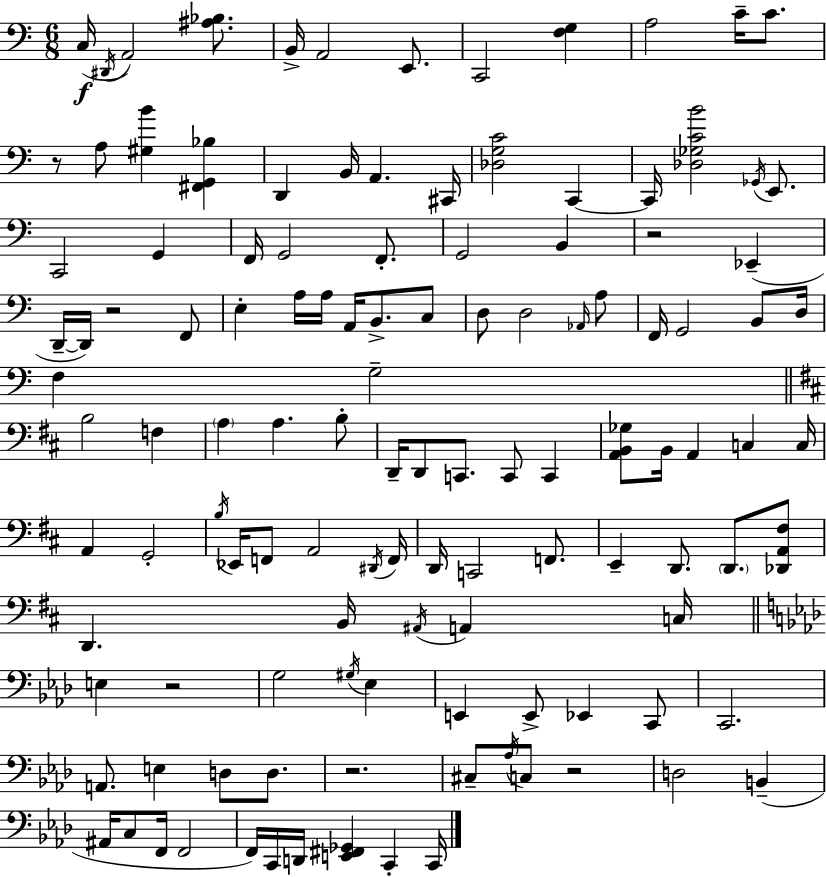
X:1
T:
M:6/8
L:1/8
K:C clef=bass
(!f!C,/2 {/^D,,/2} A,,4) [^A,_B,]3/2 | !accent!B,,/2 A,,4 E,,3/2 | C,,4 [F,G,]2 | A,4 !tenuto!C/2 C3/2 |
z A, [^G,B]2 [^F,,=G,,_B,]2 | D,,2 B,,/2 A,,3 ^C,,/2 | [_D,G,C]4 C,,2- | C,,/2 [_D,_G,CB]4 {/_G,,/2} E,,3/2 |
C,,4 G,,2 | F,,/2 G,,4 .F,,3/2 | G,,4 B,,2 | z4 (!tenuto!_E,,2 |
!tenuto!D,,/2- D,,/2) z4 F,, | .E,2 A,/2 A,/2 A,,/2 !accent!B,,3/2 C, | D, D,4 {_A,,/2} =A, | F,,/2 G,,4 B,, D,/2 |
F,2 !tenuto!G,4 ||
K:D clef=bass
B,4 =F,2 | A,2 A,3 .B, | !tenuto!D,,/2 D,, =C,,3/2 =C,, =C,,2 | [A,,B,,_G,] B,,/2 A,,2 =C,2 =C,/2 |
A,,2 .G,,4 | {/B,/2} _E,,/2 =F,, A,,4 {/^D,,/2} =F,,/2 | D,,/2 =C,,4 =F,,3/2 | !tenuto!E,,2 D,,3/2 D,,3/2 [_D,,A,,F,] |
D,,3 B,,/2 {/^A,,/2} =A,,2 =C,/2 ||
K:Ab clef=bass
=E,2 z4 | G,4 {/^G,/2} E,2 | =E,,2 !accent!=E,, _E,,2 C,, | C,,6 |
=A,,3/2 =E,2 =D, =D,3/2 | z6 | !tenuto!^C, {/A,/2} =C, z4 | =D,4 (!tenuto!=B,,2 |
^A,,/2 C, F,,/2 F,,4 | F,,/2) C,,/2 =D,,/2 [=E,,^F,,_G,,]2 .C,,2 C,,/2 |]